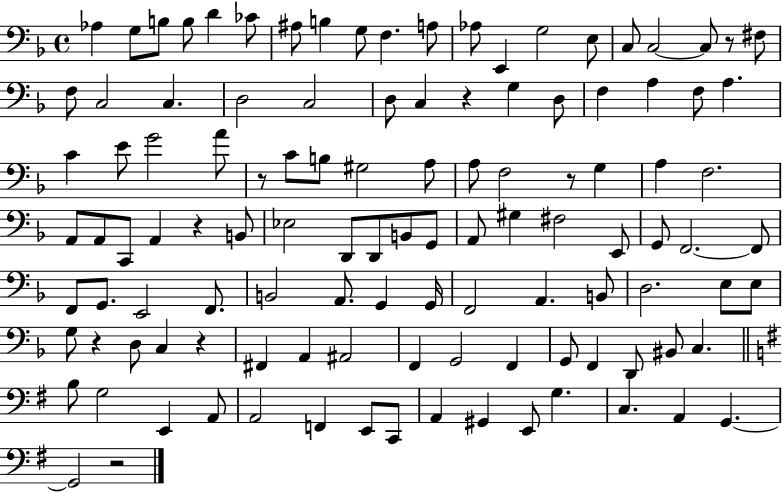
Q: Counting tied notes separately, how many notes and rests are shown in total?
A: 114